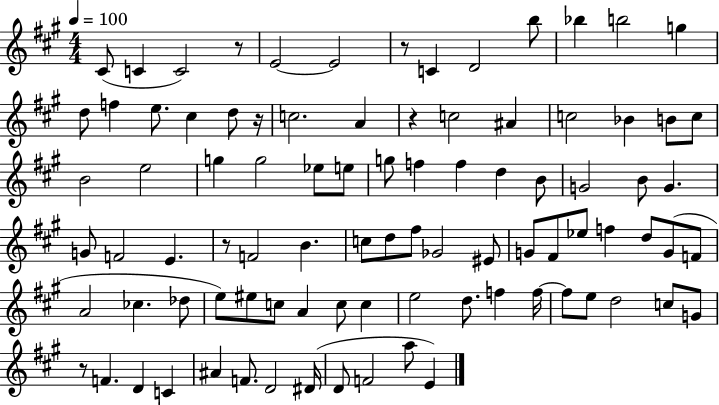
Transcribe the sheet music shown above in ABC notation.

X:1
T:
M:4/4
L:1/8
Q:1/4=100
K:A
(C =C2 =C4) z | E4- E4 | z =C2 D4 b | _b2 =b4 =g2 |
d =f2 e3/2 c2 d z/2 | =c6 A2 | z2 =c4 ^A2 | =c4 _B2 =B =c |
B4 e4 | =g2 =g4 _e =e | =g =f2 =f2 d2 B | =G4 B =G3 |
=G =F4 E3 | z =F4 B3 | =c d f _G4 ^E | =G F _e =f2 d (=G =F |
A4 _c3 _d | e) ^e =c A2 =c =c2 | e4 d3/2 =f2 =f/2- | =f e d4 =c =G |
z =F3 D2 =C2 | ^A2 =F3/2 D4 (^D/2 | D =F4 a E2) |]